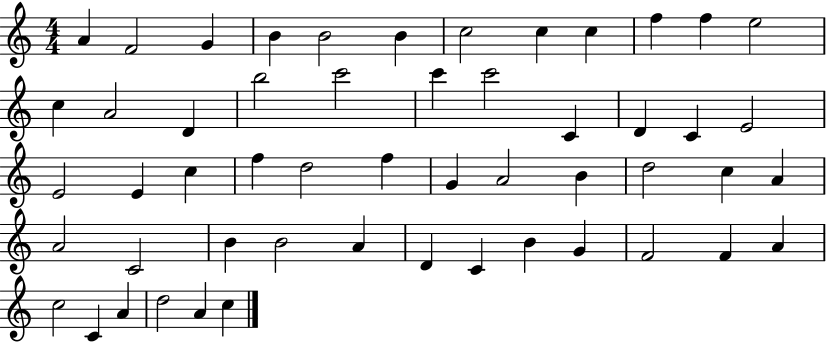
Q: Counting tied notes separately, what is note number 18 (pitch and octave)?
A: C6